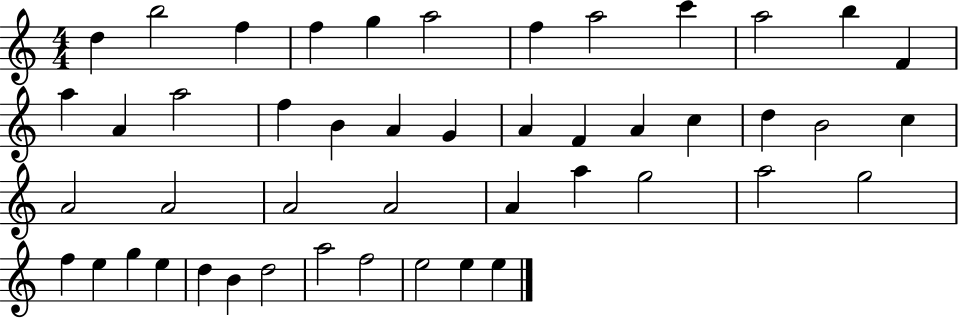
D5/q B5/h F5/q F5/q G5/q A5/h F5/q A5/h C6/q A5/h B5/q F4/q A5/q A4/q A5/h F5/q B4/q A4/q G4/q A4/q F4/q A4/q C5/q D5/q B4/h C5/q A4/h A4/h A4/h A4/h A4/q A5/q G5/h A5/h G5/h F5/q E5/q G5/q E5/q D5/q B4/q D5/h A5/h F5/h E5/h E5/q E5/q